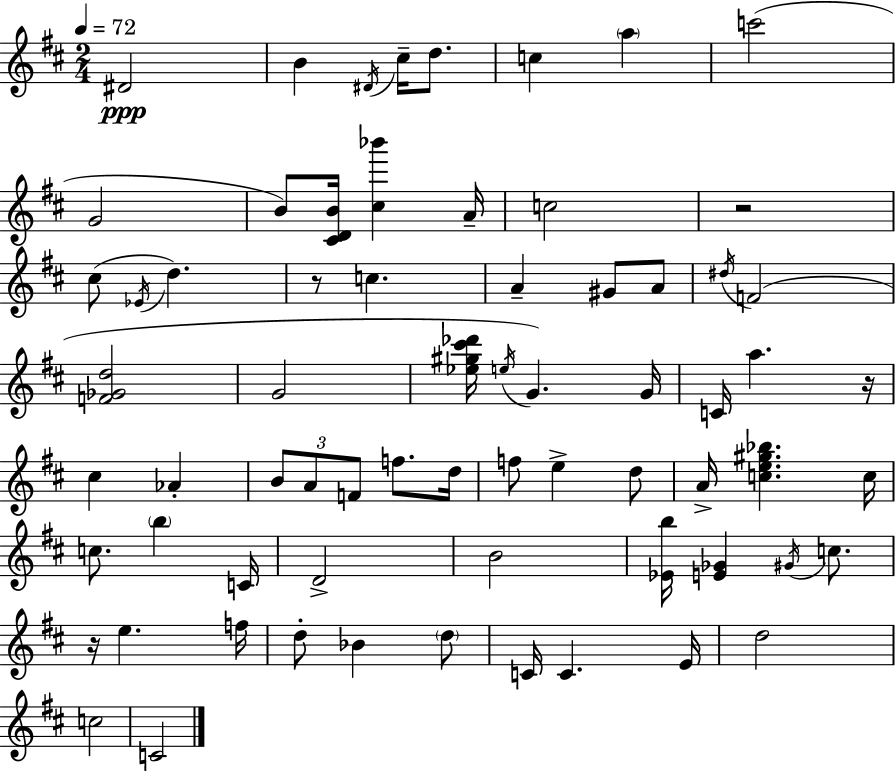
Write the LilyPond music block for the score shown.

{
  \clef treble
  \numericTimeSignature
  \time 2/4
  \key d \major
  \tempo 4 = 72
  dis'2\ppp | b'4 \acciaccatura { dis'16 } cis''16-- d''8. | c''4 \parenthesize a''4 | c'''2( | \break g'2 | b'8) <cis' d' b'>16 <cis'' bes'''>4 a'16-- | c''2 | r2 | \break cis''8( \acciaccatura { ees'16 } d''4.) | r8 c''4. | a'4-- gis'8 a'8 | \acciaccatura { dis''16 } f'2( | \break <f' ges' d''>2 | g'2 | <ees'' gis'' cis''' des'''>16 \acciaccatura { e''16 }) g'4. g'16 | c'16 a''4. r16 | \break cis''4 aes'4-. | \tuplet 3/2 { b'8 a'8 f'8 } f''8. d''16 | f''8 e''4-> d''8 | a'16-> <c'' e'' gis'' bes''>4. c''16 | \break c''8. \parenthesize b''4 c'16 | d'2-> | b'2 | <ees' b''>16 <e' ges'>4 \acciaccatura { gis'16 } c''8. | \break r16 e''4. f''16 | d''8-. bes'4 \parenthesize d''8 | c'16 c'4. e'16 | d''2 | \break c''2 | c'2 | \bar "|."
}